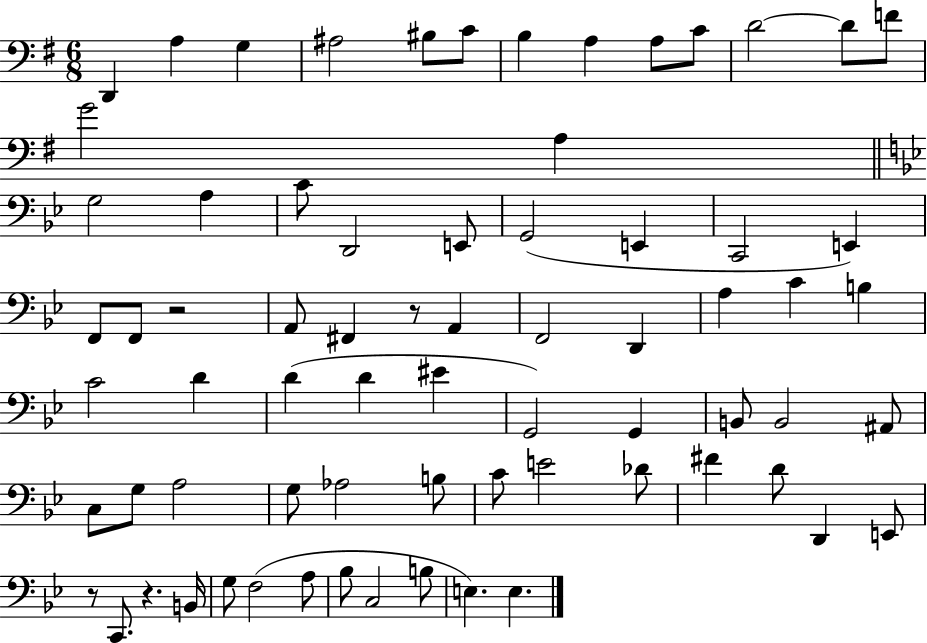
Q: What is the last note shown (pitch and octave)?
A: E3